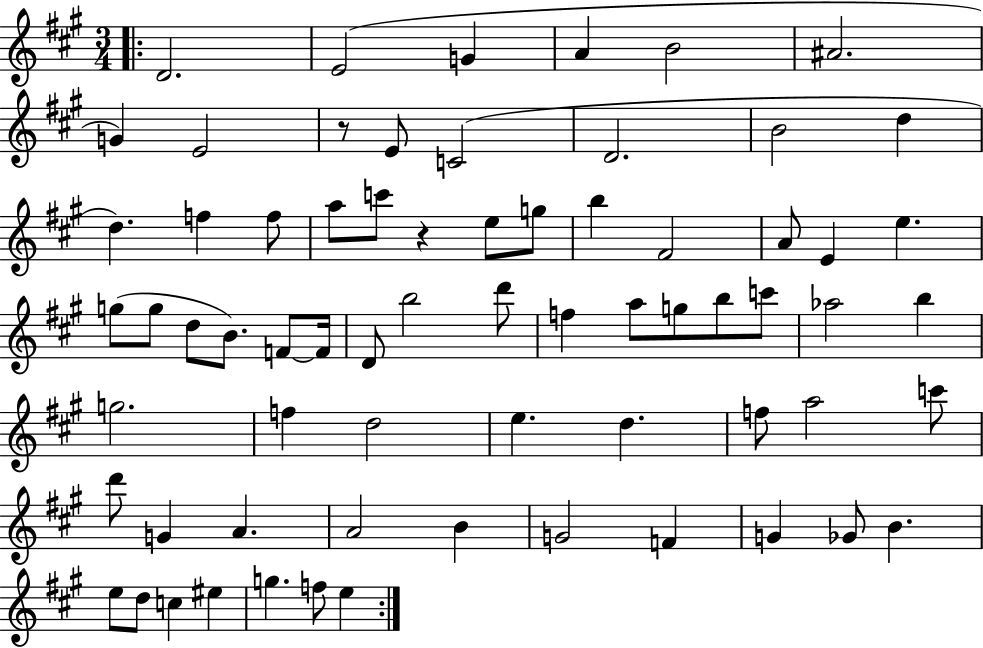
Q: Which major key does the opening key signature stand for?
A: A major